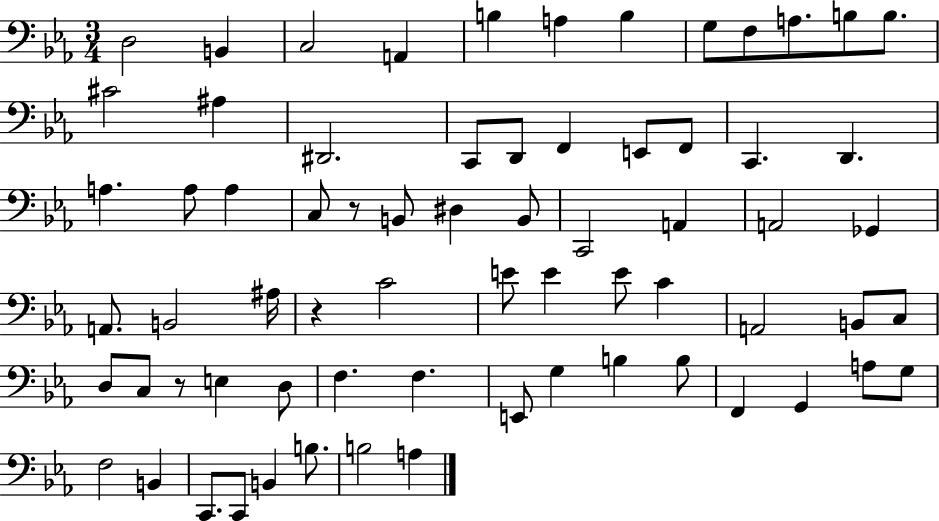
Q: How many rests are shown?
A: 3